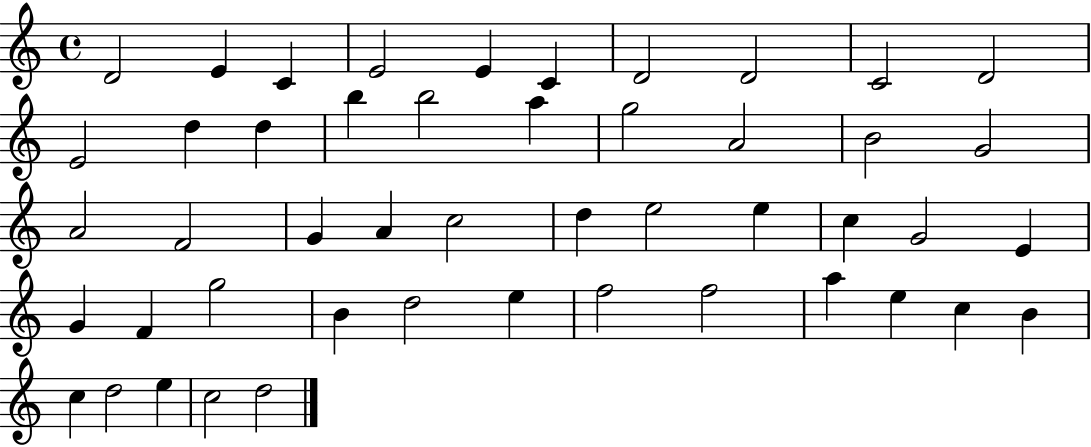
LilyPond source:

{
  \clef treble
  \time 4/4
  \defaultTimeSignature
  \key c \major
  d'2 e'4 c'4 | e'2 e'4 c'4 | d'2 d'2 | c'2 d'2 | \break e'2 d''4 d''4 | b''4 b''2 a''4 | g''2 a'2 | b'2 g'2 | \break a'2 f'2 | g'4 a'4 c''2 | d''4 e''2 e''4 | c''4 g'2 e'4 | \break g'4 f'4 g''2 | b'4 d''2 e''4 | f''2 f''2 | a''4 e''4 c''4 b'4 | \break c''4 d''2 e''4 | c''2 d''2 | \bar "|."
}